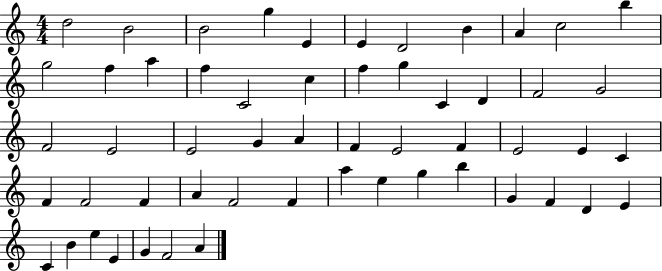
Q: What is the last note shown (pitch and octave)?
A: A4